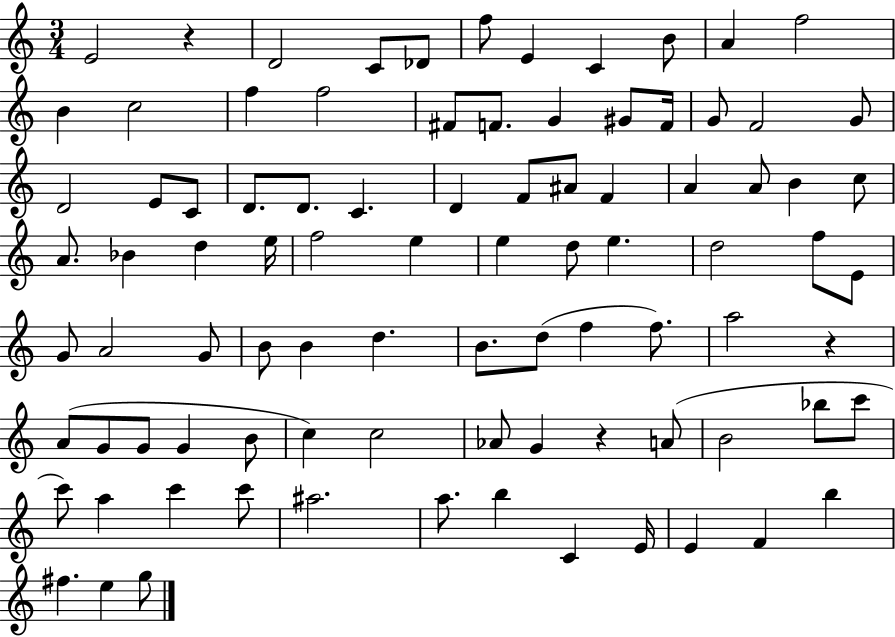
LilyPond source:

{
  \clef treble
  \numericTimeSignature
  \time 3/4
  \key c \major
  e'2 r4 | d'2 c'8 des'8 | f''8 e'4 c'4 b'8 | a'4 f''2 | \break b'4 c''2 | f''4 f''2 | fis'8 f'8. g'4 gis'8 f'16 | g'8 f'2 g'8 | \break d'2 e'8 c'8 | d'8. d'8. c'4. | d'4 f'8 ais'8 f'4 | a'4 a'8 b'4 c''8 | \break a'8. bes'4 d''4 e''16 | f''2 e''4 | e''4 d''8 e''4. | d''2 f''8 e'8 | \break g'8 a'2 g'8 | b'8 b'4 d''4. | b'8. d''8( f''4 f''8.) | a''2 r4 | \break a'8( g'8 g'8 g'4 b'8 | c''4) c''2 | aes'8 g'4 r4 a'8( | b'2 bes''8 c'''8 | \break c'''8) a''4 c'''4 c'''8 | ais''2. | a''8. b''4 c'4 e'16 | e'4 f'4 b''4 | \break fis''4. e''4 g''8 | \bar "|."
}